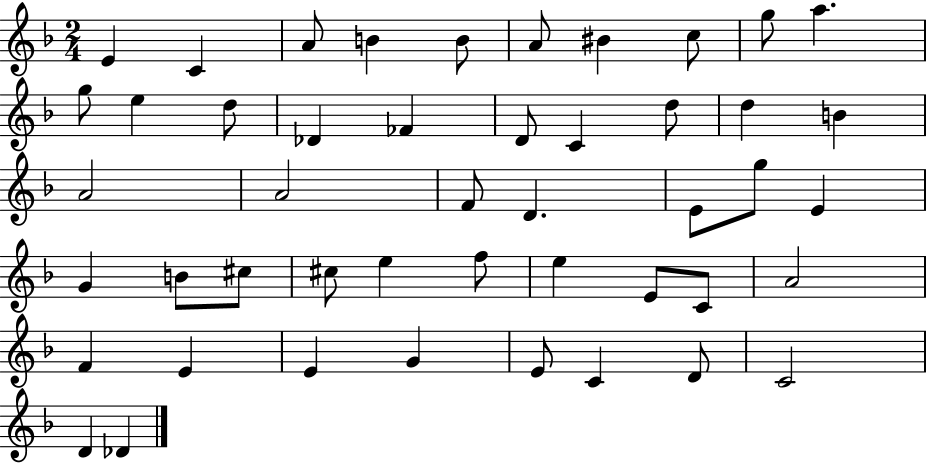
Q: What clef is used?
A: treble